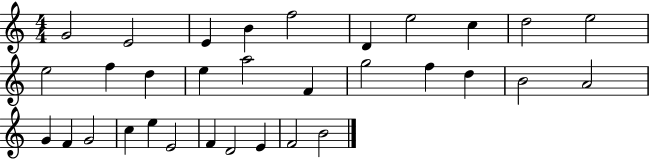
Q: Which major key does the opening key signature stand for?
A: C major